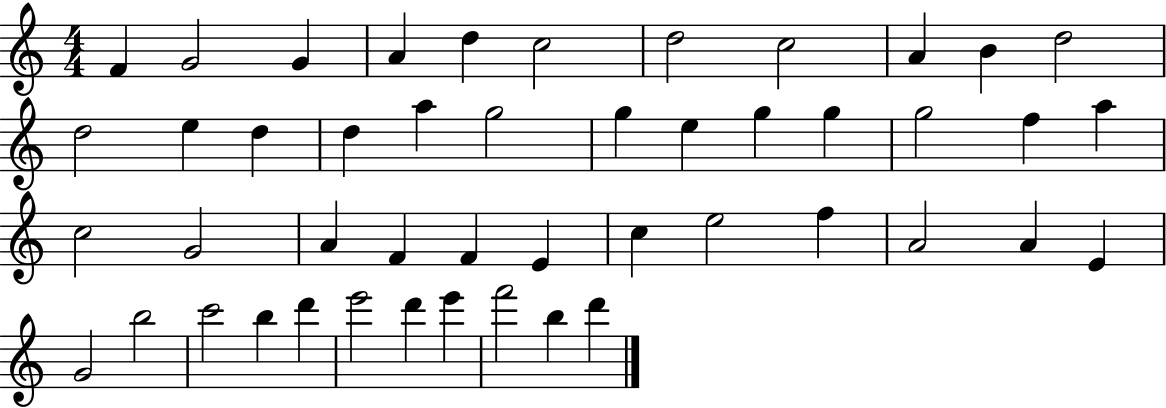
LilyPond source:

{
  \clef treble
  \numericTimeSignature
  \time 4/4
  \key c \major
  f'4 g'2 g'4 | a'4 d''4 c''2 | d''2 c''2 | a'4 b'4 d''2 | \break d''2 e''4 d''4 | d''4 a''4 g''2 | g''4 e''4 g''4 g''4 | g''2 f''4 a''4 | \break c''2 g'2 | a'4 f'4 f'4 e'4 | c''4 e''2 f''4 | a'2 a'4 e'4 | \break g'2 b''2 | c'''2 b''4 d'''4 | e'''2 d'''4 e'''4 | f'''2 b''4 d'''4 | \break \bar "|."
}